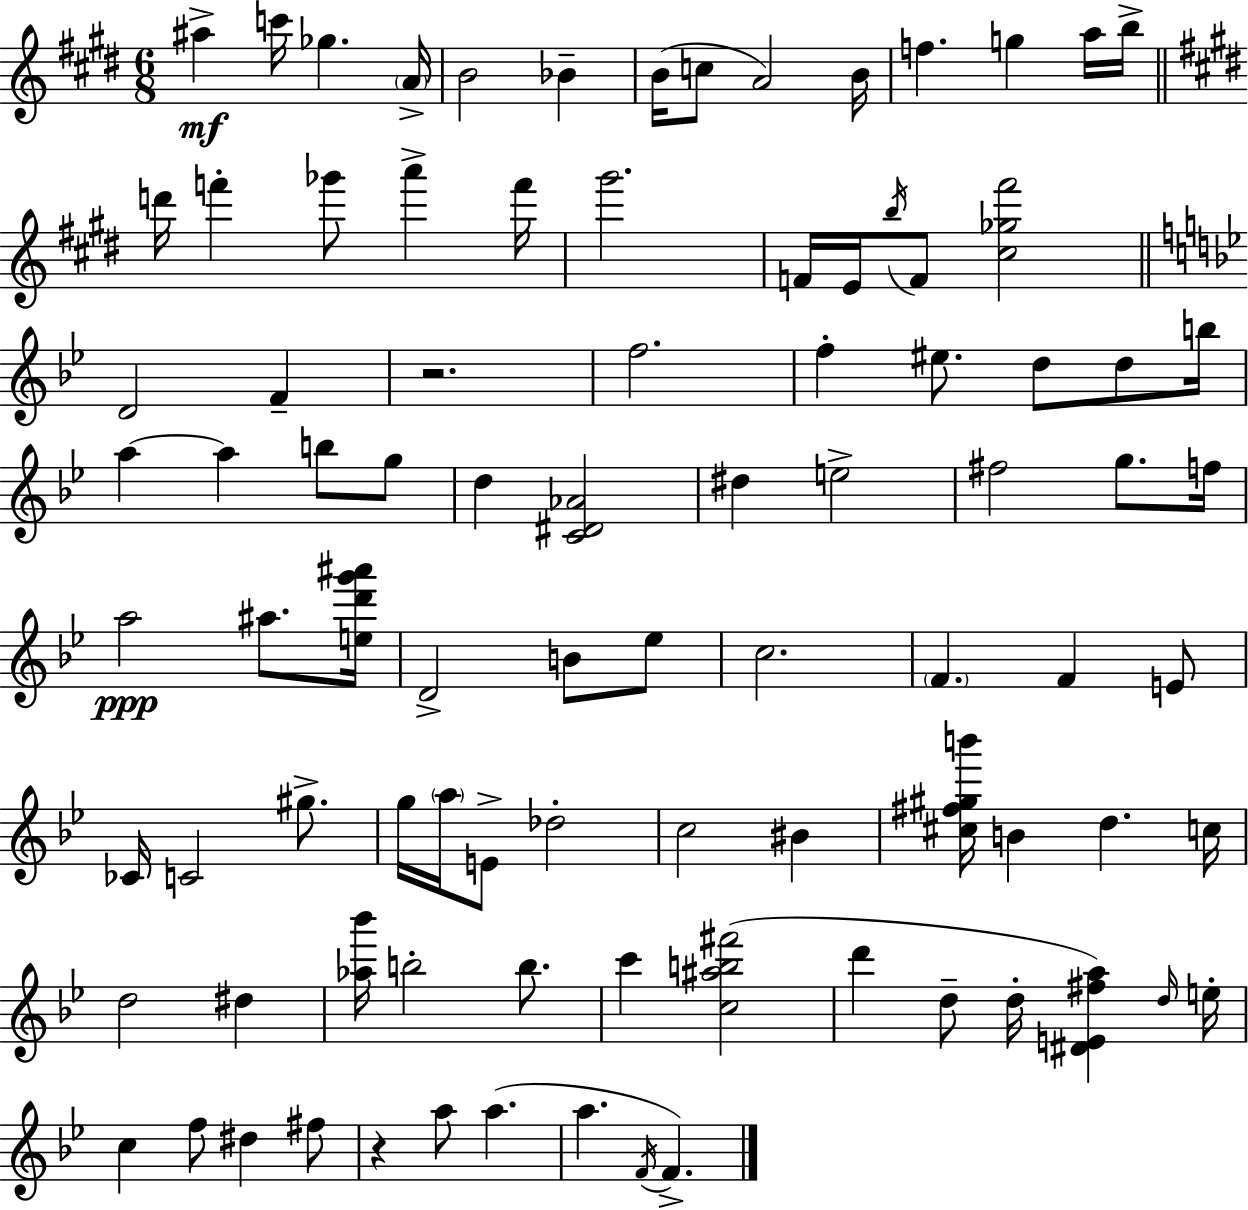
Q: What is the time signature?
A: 6/8